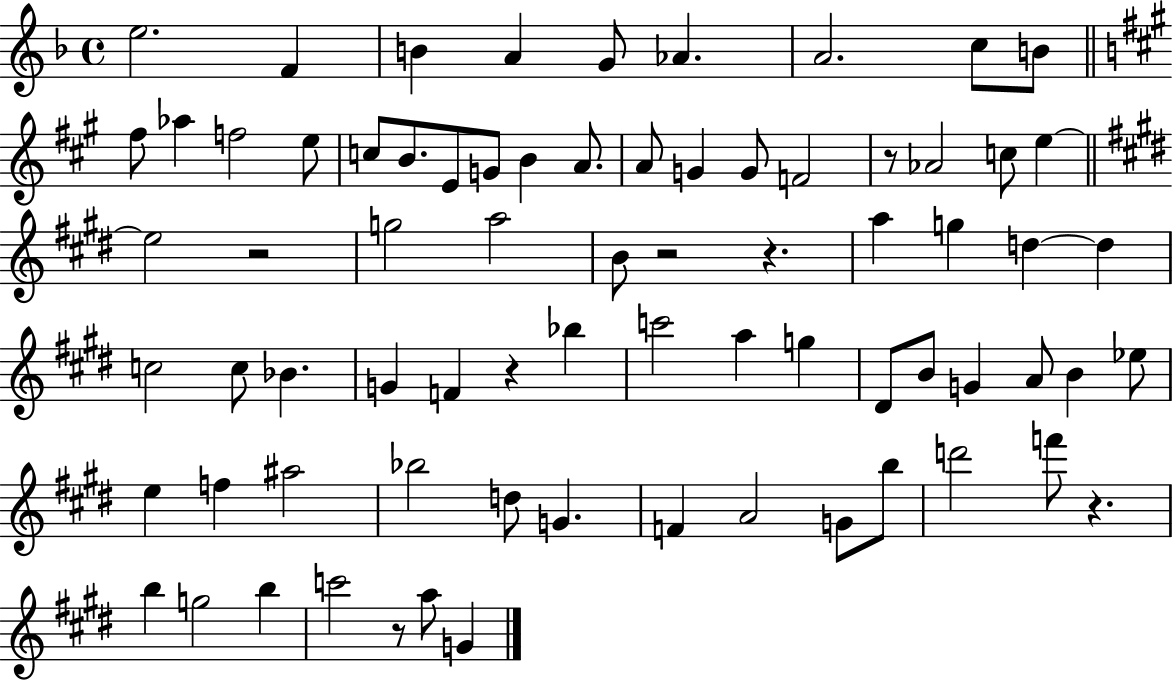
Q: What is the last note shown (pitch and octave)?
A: G4